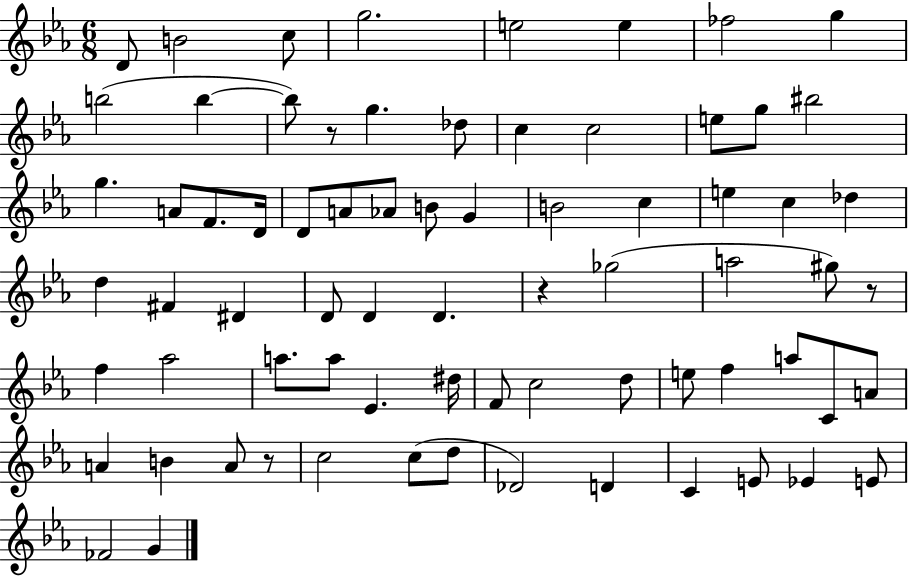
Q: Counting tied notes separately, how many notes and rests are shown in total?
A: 73